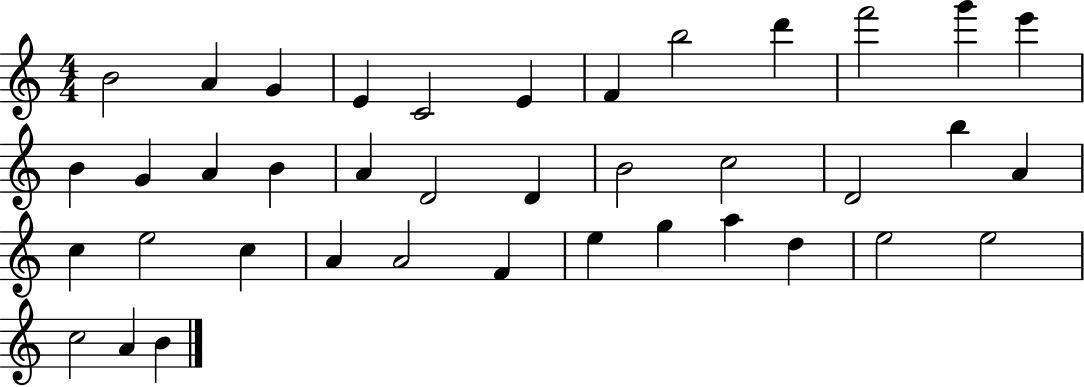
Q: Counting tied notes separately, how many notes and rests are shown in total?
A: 39